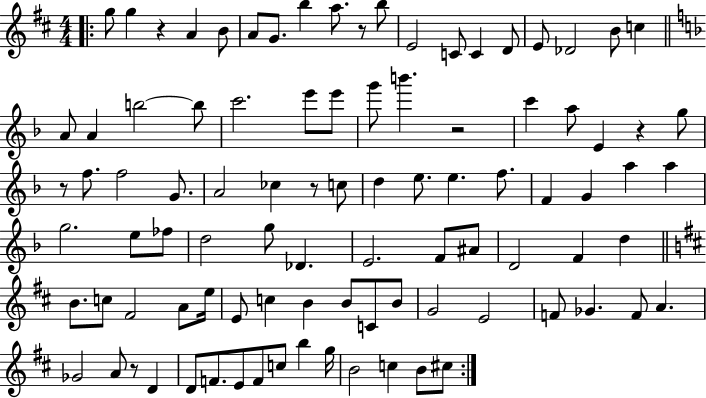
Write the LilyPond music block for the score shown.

{
  \clef treble
  \numericTimeSignature
  \time 4/4
  \key d \major
  \repeat volta 2 { \bar ".|:" g''8 g''4 r4 a'4 b'8 | a'8 g'8. b''4 a''8. r8 b''8 | e'2 c'8 c'4 d'8 | e'8 des'2 b'8 c''4 | \break \bar "||" \break \key f \major a'8 a'4 b''2~ b''8 | c'''2. e'''8 e'''8 | g'''8 b'''4. r2 | c'''4 a''8 e'4 r4 g''8 | \break r8 f''8. f''2 g'8. | a'2 ces''4 r8 c''8 | d''4 e''8. e''4. f''8. | f'4 g'4 a''4 a''4 | \break g''2. e''8 fes''8 | d''2 g''8 des'4. | e'2. f'8 ais'8 | d'2 f'4 d''4 | \break \bar "||" \break \key d \major b'8. c''8 fis'2 a'8 e''16 | e'8 c''4 b'4 b'8 c'8 b'8 | g'2 e'2 | f'8 ges'4. f'8 a'4. | \break ges'2 a'8 r8 d'4 | d'8 f'8. e'8 f'8 c''8 b''4 g''16 | b'2 c''4 b'8 cis''8 | }
}